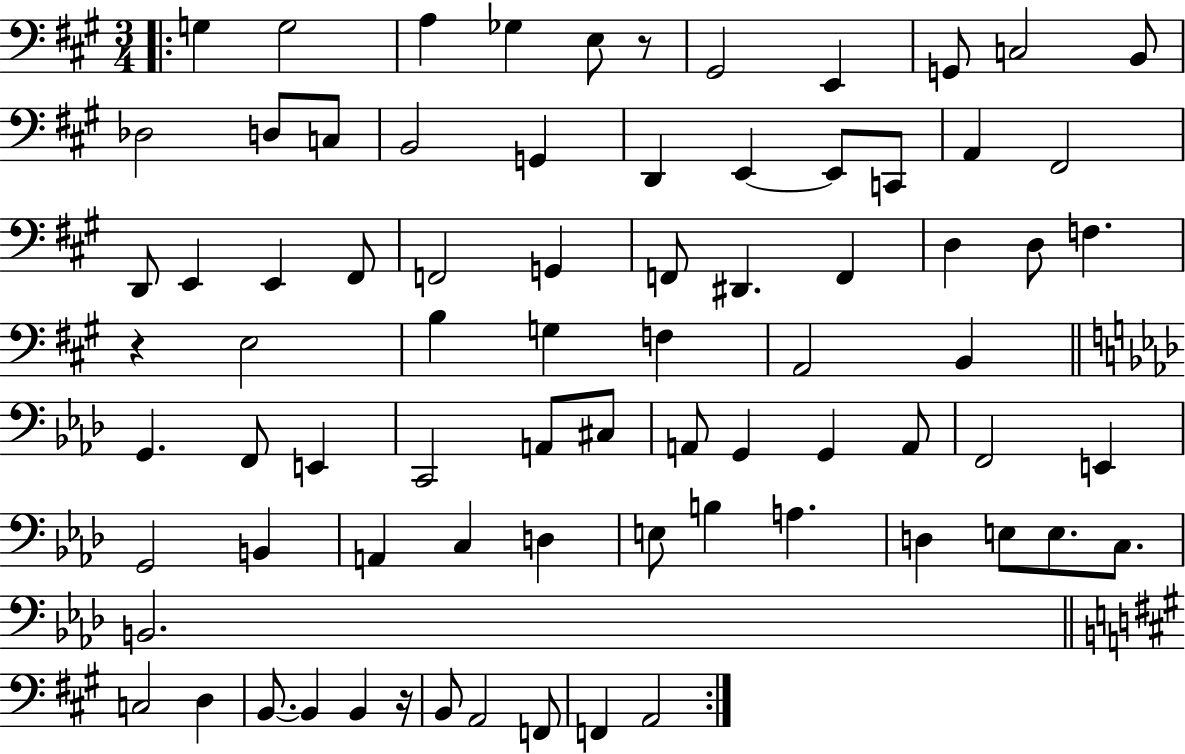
{
  \clef bass
  \numericTimeSignature
  \time 3/4
  \key a \major
  \repeat volta 2 { \bar ".|:" g4 g2 | a4 ges4 e8 r8 | gis,2 e,4 | g,8 c2 b,8 | \break des2 d8 c8 | b,2 g,4 | d,4 e,4~ e,8 c,8 | a,4 fis,2 | \break d,8 e,4 e,4 fis,8 | f,2 g,4 | f,8 dis,4. f,4 | d4 d8 f4. | \break r4 e2 | b4 g4 f4 | a,2 b,4 | \bar "||" \break \key aes \major g,4. f,8 e,4 | c,2 a,8 cis8 | a,8 g,4 g,4 a,8 | f,2 e,4 | \break g,2 b,4 | a,4 c4 d4 | e8 b4 a4. | d4 e8 e8. c8. | \break b,2. | \bar "||" \break \key a \major c2 d4 | b,8.~ b,4 b,4 r16 | b,8 a,2 f,8 | f,4 a,2 | \break }
}